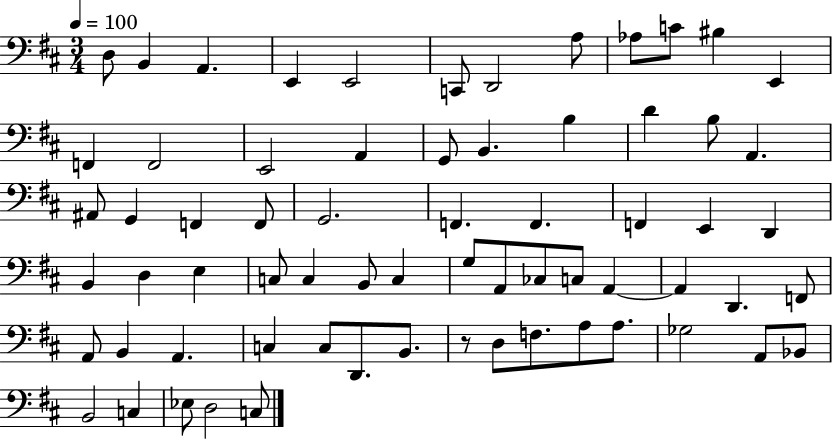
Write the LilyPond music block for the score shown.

{
  \clef bass
  \numericTimeSignature
  \time 3/4
  \key d \major
  \tempo 4 = 100
  d8 b,4 a,4. | e,4 e,2 | c,8 d,2 a8 | aes8 c'8 bis4 e,4 | \break f,4 f,2 | e,2 a,4 | g,8 b,4. b4 | d'4 b8 a,4. | \break ais,8 g,4 f,4 f,8 | g,2. | f,4. f,4. | f,4 e,4 d,4 | \break b,4 d4 e4 | c8 c4 b,8 c4 | g8 a,8 ces8 c8 a,4~ | a,4 d,4. f,8 | \break a,8 b,4 a,4. | c4 c8 d,8. b,8. | r8 d8 f8. a8 a8. | ges2 a,8 bes,8 | \break b,2 c4 | ees8 d2 c8 | \bar "|."
}